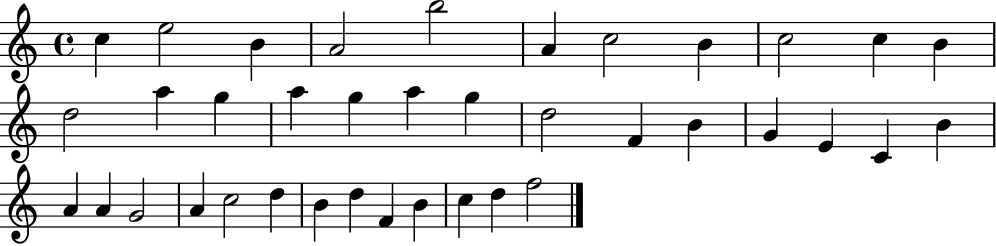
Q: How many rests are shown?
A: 0